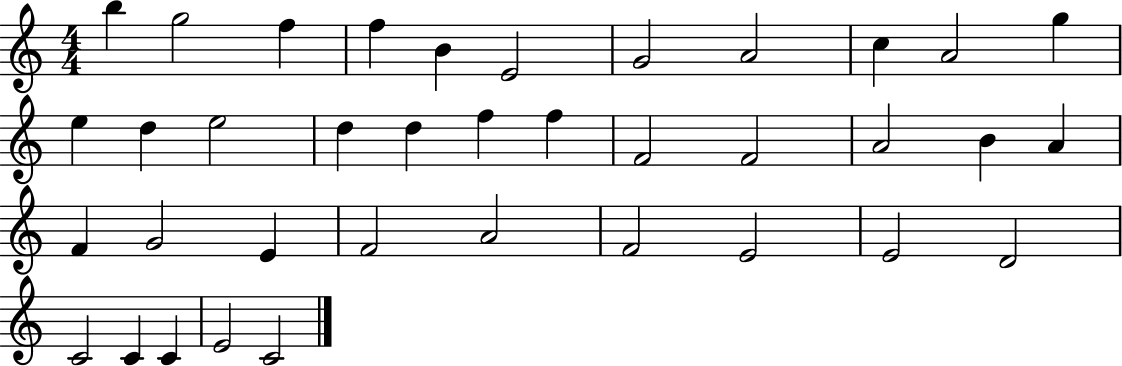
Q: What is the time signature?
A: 4/4